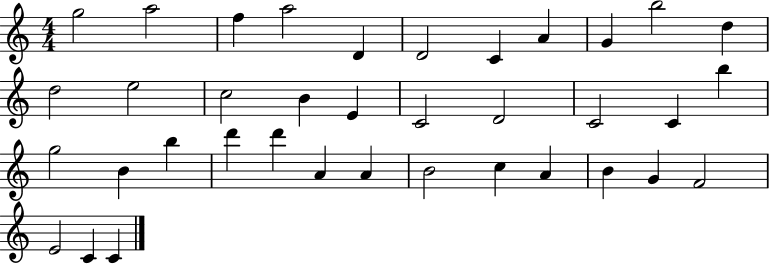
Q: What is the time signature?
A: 4/4